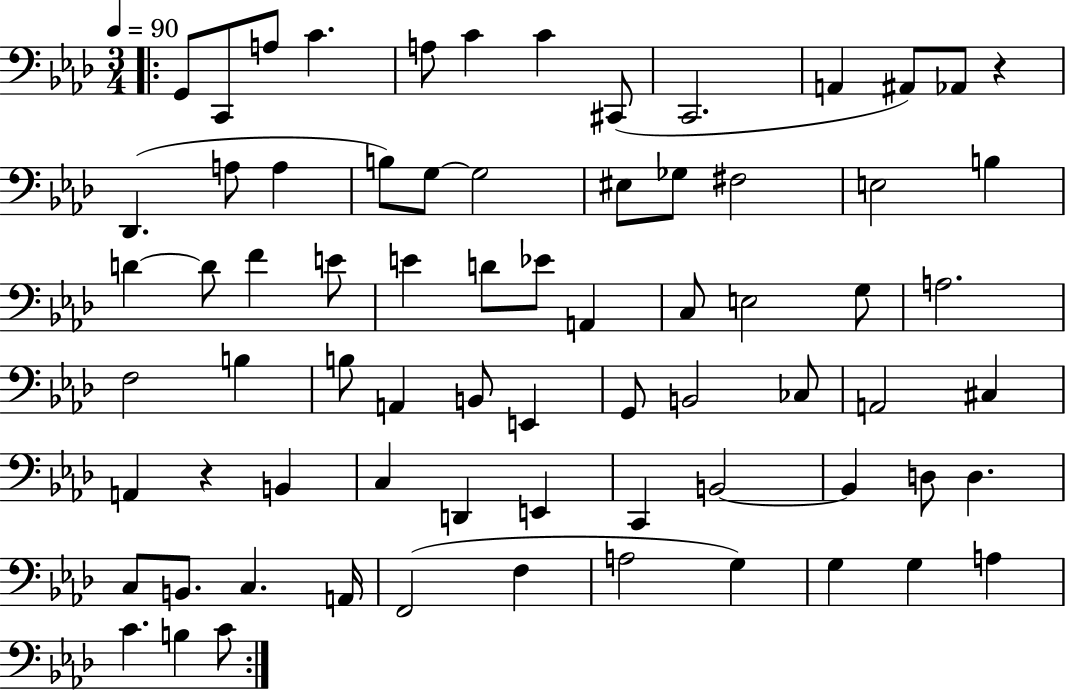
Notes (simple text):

G2/e C2/e A3/e C4/q. A3/e C4/q C4/q C#2/e C2/h. A2/q A#2/e Ab2/e R/q Db2/q. A3/e A3/q B3/e G3/e G3/h E#3/e Gb3/e F#3/h E3/h B3/q D4/q D4/e F4/q E4/e E4/q D4/e Eb4/e A2/q C3/e E3/h G3/e A3/h. F3/h B3/q B3/e A2/q B2/e E2/q G2/e B2/h Cb3/e A2/h C#3/q A2/q R/q B2/q C3/q D2/q E2/q C2/q B2/h B2/q D3/e D3/q. C3/e B2/e. C3/q. A2/s F2/h F3/q A3/h G3/q G3/q G3/q A3/q C4/q. B3/q C4/e